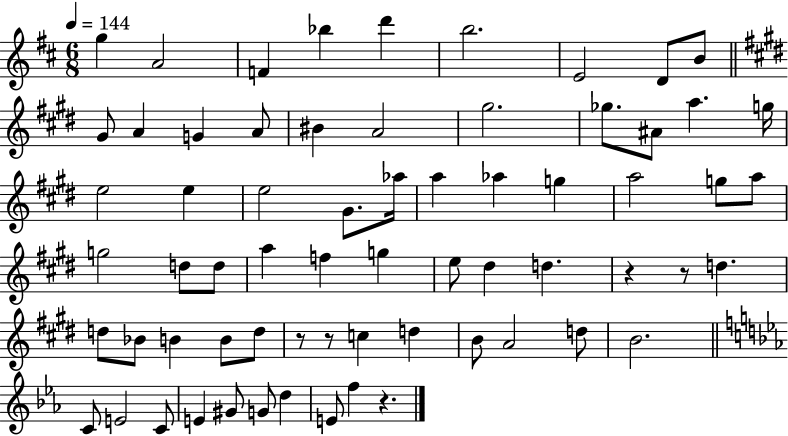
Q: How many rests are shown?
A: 5